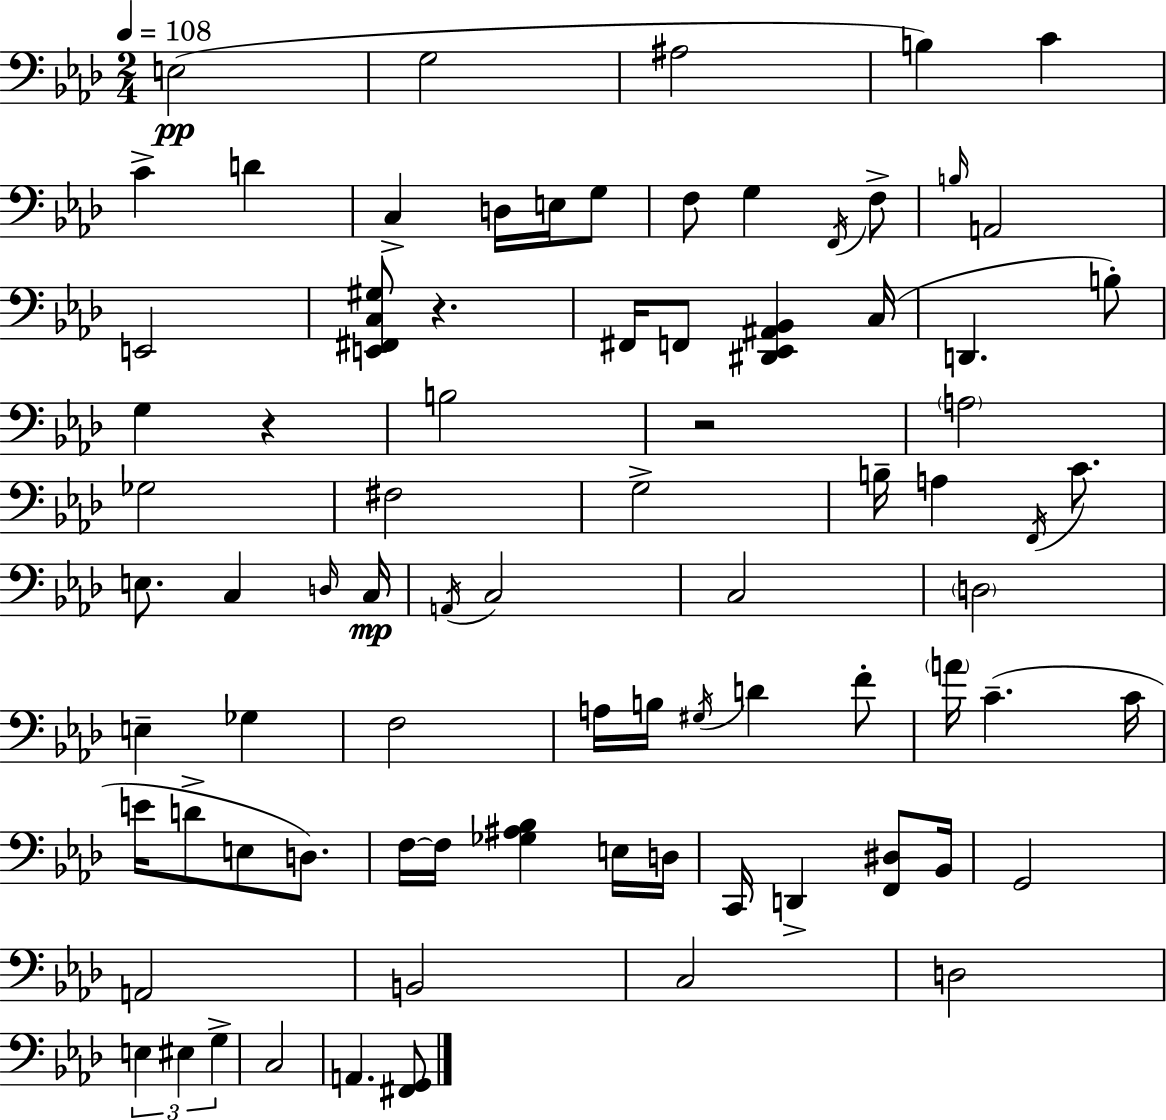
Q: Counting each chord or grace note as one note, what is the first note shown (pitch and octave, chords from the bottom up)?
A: E3